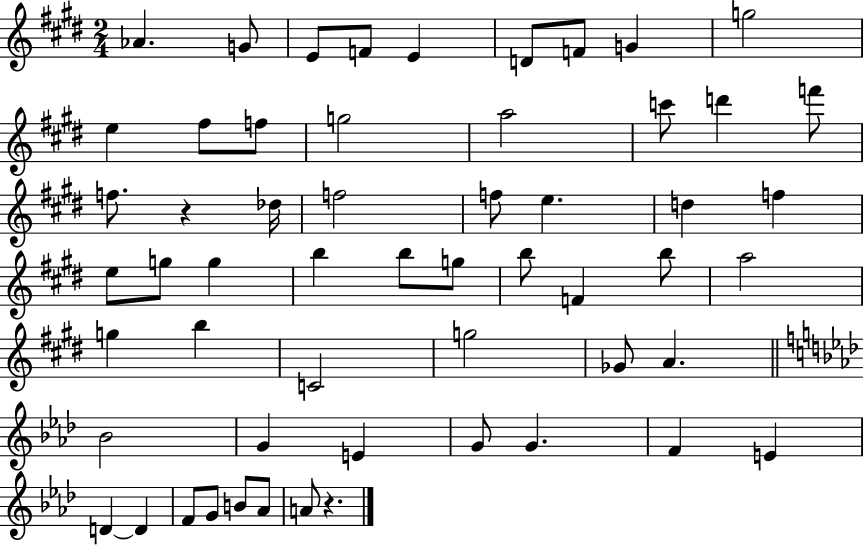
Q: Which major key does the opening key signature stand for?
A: E major